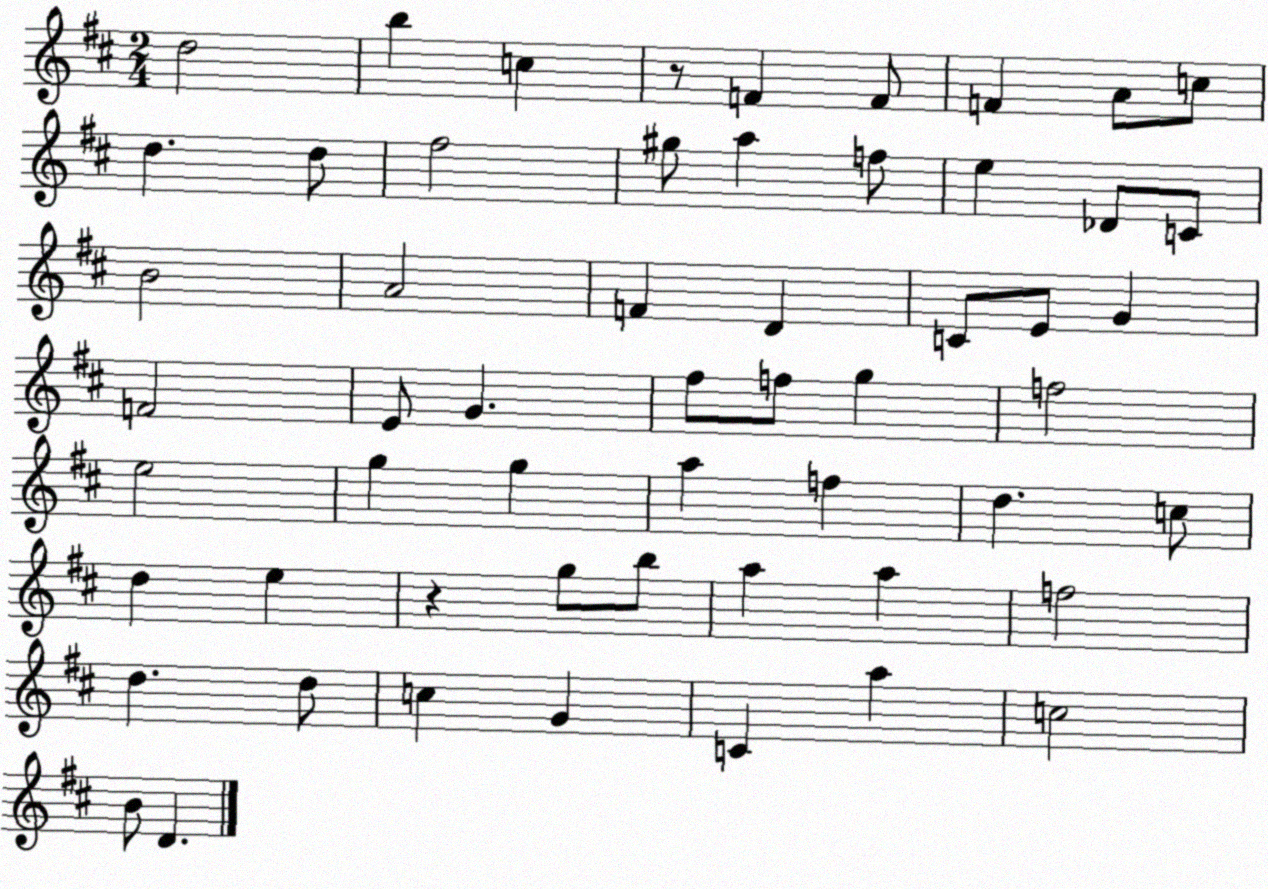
X:1
T:
M:2/4
L:1/8
K:D
d4 | b2 =c2 | z =F2 =F | =F2 A =c |
d3 d | f4 | ^g a2 =f | e2 _D =C |
B4 | A4 | =F2 D2 | =C E G2 |
=F4 | E G3 | f =f g2 | =f4 |
e4 | g2 g2 | a2 =f2 | d3 =c |
d2 e2 | z2 g b | a2 a2 | =f4 |
d3 d | =c2 G2 | =C2 a2 | =c4 |
B D3 |]